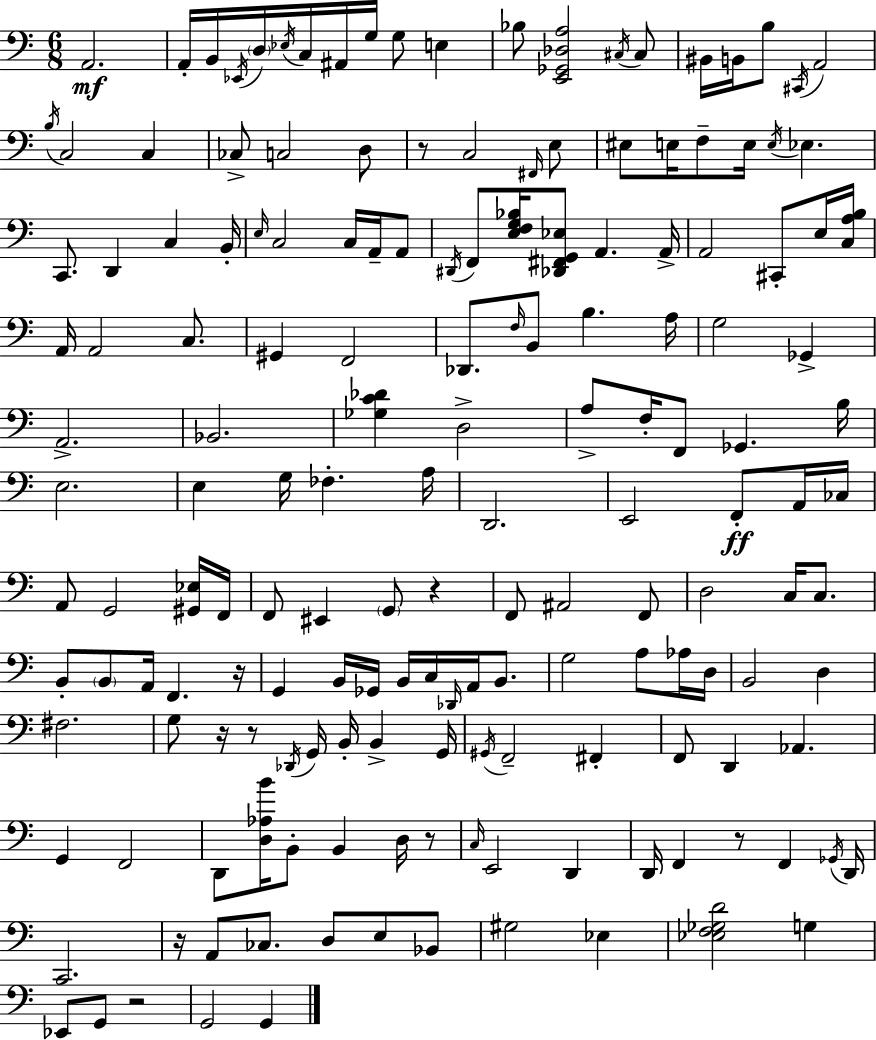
{
  \clef bass
  \numericTimeSignature
  \time 6/8
  \key c \major
  a,2.\mf | a,16-. b,16 \acciaccatura { ees,16 } \parenthesize d16 \acciaccatura { ees16 } c16 ais,16 g16 g8 e4 | bes8 <e, ges, des a>2 \acciaccatura { cis16 } cis8 | bis,16 b,16 b8 \acciaccatura { cis,16 } a,2 | \break \acciaccatura { b16 } c2 c4 | ces8-> c2 d8 | r8 c2 \grace { fis,16 } e8 | eis8 e16 f8-- e16 \acciaccatura { e16 } ees4. | \break c,8. d,4 c4 b,16-. | \grace { e16 } c2 c16 a,16-- a,8 | \acciaccatura { dis,16 } f,8 <e f g bes>16 <des, fis, g, ees>8 a,4. a,16-> | a,2 cis,8-. e16 <c a b>16 | \break a,16 a,2 c8. | gis,4 f,2 | des,8. \grace { f16 } b,8 b4. a16 | g2 ges,4-> | \break a,2.-> | bes,2. | <ges c' des'>4 d2-> | a8-> f16-. f,8 ges,4. b16 | \break e2. | e4 g16 fes4.-. a16 | d,2. | e,2 f,8-.\ff a,16 ces16 | \break a,8 g,2 <gis, ees>16 f,16 | f,8 eis,4 \parenthesize g,8 r4 | f,8 ais,2 f,8 | d2 c16 c8. | \break b,8-. \parenthesize b,8 a,16 f,4. r16 | g,4 b,16 ges,16 b,16 c16 \grace { des,16 } a,16 b,8. | g2 a8 aes16 d16 | b,2 d4 | \break fis2. | g8 r16 r8 \acciaccatura { des,16 } g,16 b,16-. b,4-> g,16 | \acciaccatura { gis,16 } f,2-- fis,4-. | f,8 d,4 aes,4. | \break g,4 f,2 | d,8 <d aes b'>16 b,8-. b,4 d16 r8 | \grace { c16 } e,2 d,4 | d,16 f,4 r8 f,4 \acciaccatura { ges,16 } d,16 | \break c,2. | r16 a,8 ces8. d8 e8 bes,8 | gis2 ees4 | <ees f ges d'>2 g4 | \break ees,8 g,8 r2 | g,2 g,4 | \bar "|."
}